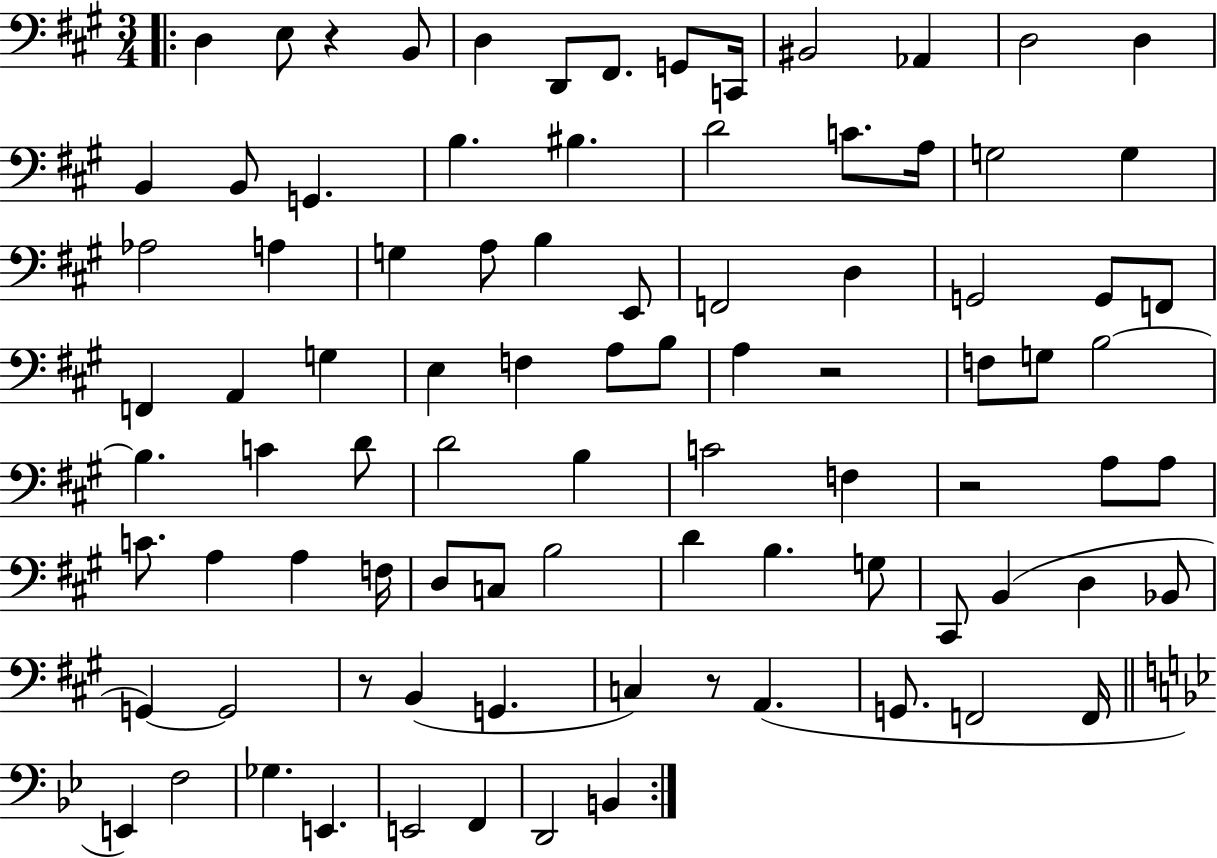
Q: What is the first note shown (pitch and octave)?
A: D3